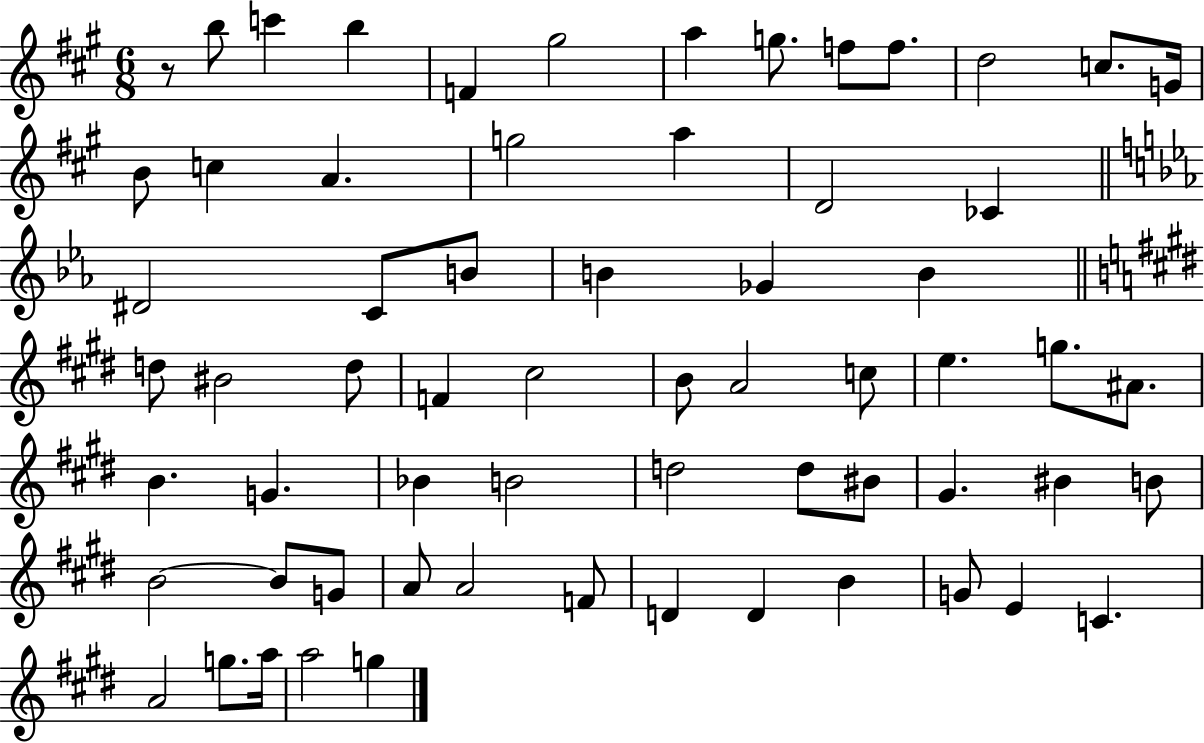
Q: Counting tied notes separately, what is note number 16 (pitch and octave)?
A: G5